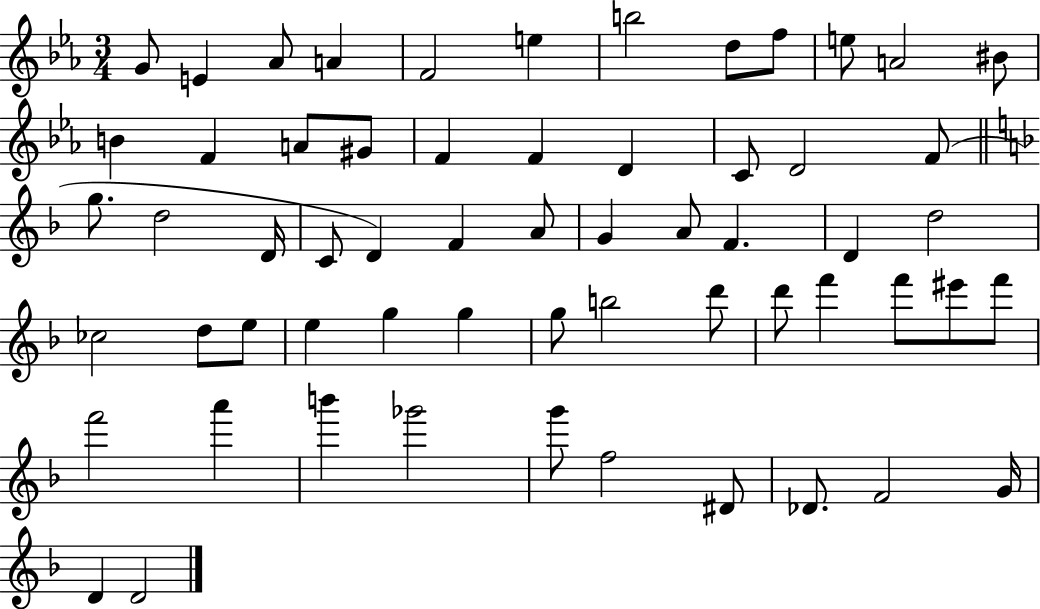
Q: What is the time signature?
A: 3/4